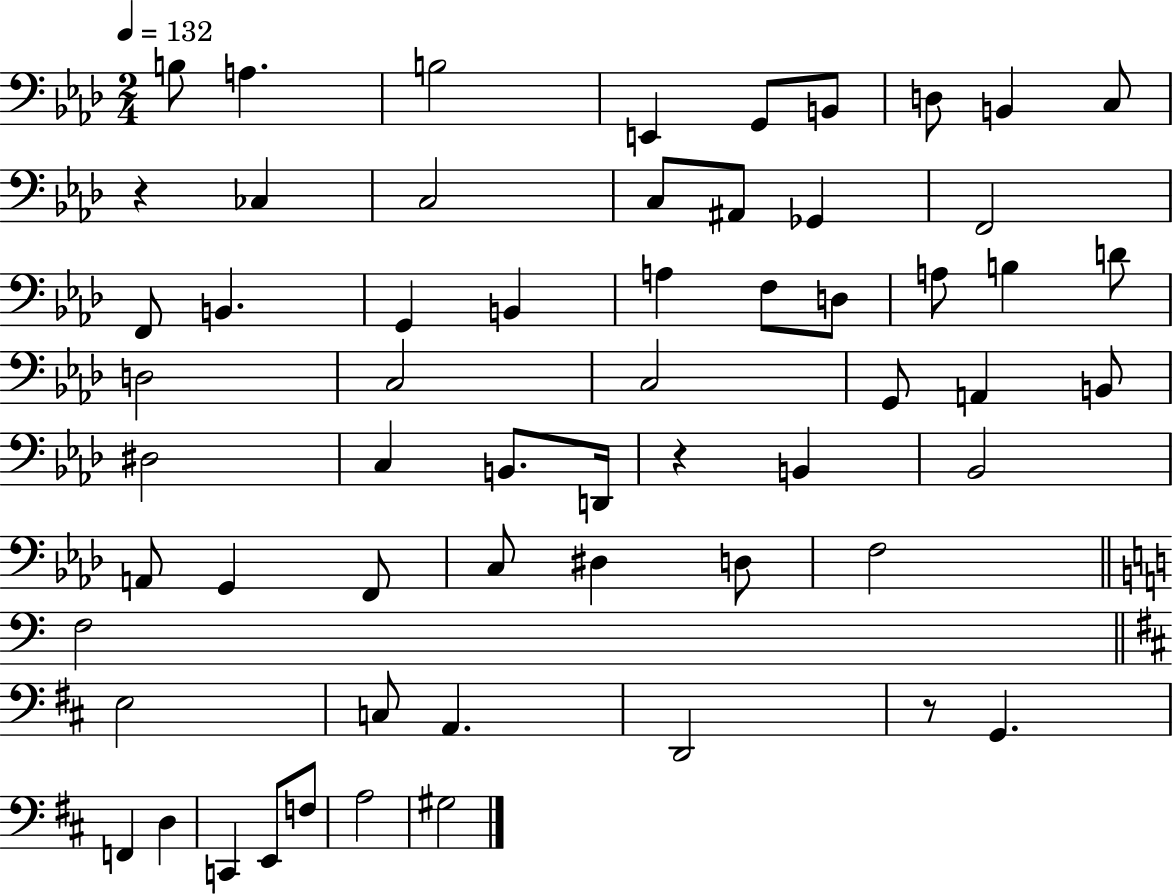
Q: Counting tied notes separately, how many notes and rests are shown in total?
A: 60